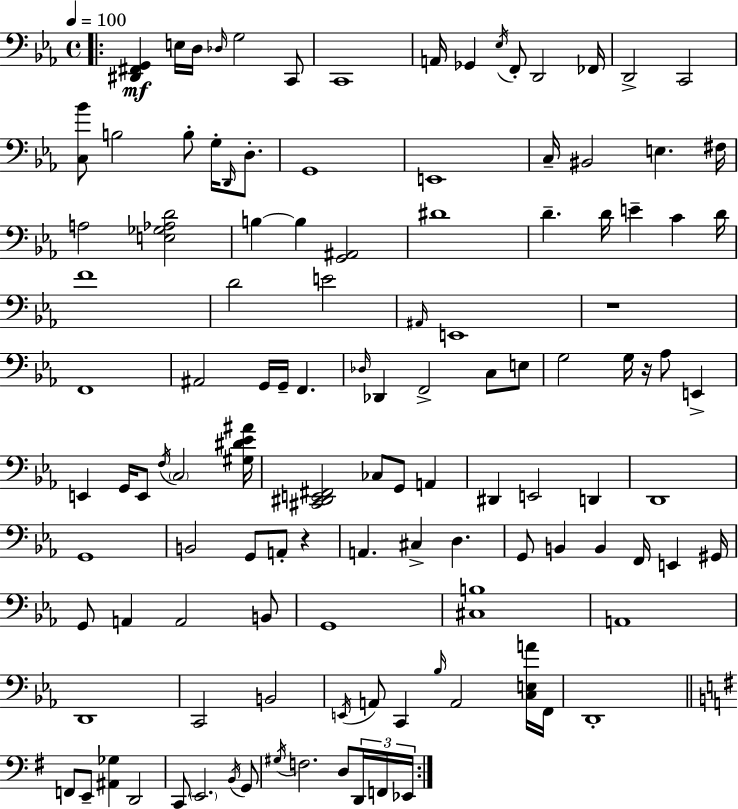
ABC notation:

X:1
T:
M:C
L:1/8
Q:1/4=100
K:Cm clef=bass
|: !mf![^D,,^F,,G,,]2 =E,/2 =D,/2 {_D,/2} G,4 C,, | C,,8 | =A,,/2 _G,,2 {/E,/2} .F,, D,,4 _F,,/2 | !accent!D,,4 C,,4 |
[C,B] =B,4 .=B, .G,/2 {D,,/2} .D,3/2 | G,,8 | =E,,8 | !tenuto!C,/2 ^B,,4 =E,3 ^F,/2 |
=A,4 [=E,_G,_A,D]4 | =B,2- =B,2 [G,,^A,,]4 | ^D8 | !tenuto!D3 D/2 !tenuto!=E2 C2 D/2 |
F8 | D4 =E4 | {^A,,/2} =E,,8 | z8 |
F,,8 | ^A,,4 G,,/2 !tenuto!G,,/2 F,,3 | {_D,/2} _D,,2 !accent!F,,4 C, =E, | G,4 G,/2 z/2 A, !accent!=E,,2 |
=E,,2 G,,/2 =E,, {/F,/2} C,4 [^G,^D_E^A]/2 | [^C,,^D,,=E,,^F,,]4 _C, G,, =A,,2 | ^D,,2 =E,,4 =D,,2 | D,,8 |
G,,8 | =B,,4 G,, .=A,, z2 | =A,,3 !accent!^C,2 D,3 | G,, =B,,2 =B,,2 F,,/2 =E,,2 ^G,,/2 |
G,, =A,,2 =A,,4 =B,, | G,,8 | [^C,=B,]8 | =A,,8 |
D,,8 | C,,4 =B,,4 | {/=E,,/2} =A,, C,,2 {B,/2} =A,,4 [C,=E,=A]/2 F,,/2 | .D,,8 ||
K:G clef=bass
=F,, !tenuto!E,, [^A,,_G,]2 D,,4 | C,, E,,6 {/B,,/2} G,, | {/^G,/2} =F,6 D, (3D,,/2 =F,,/2 _E,,/2 :|